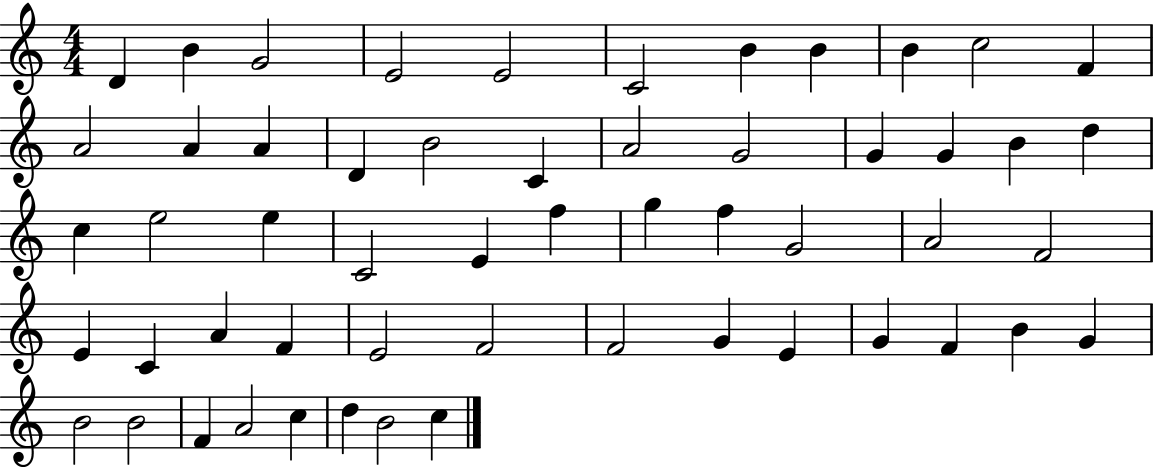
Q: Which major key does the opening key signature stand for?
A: C major